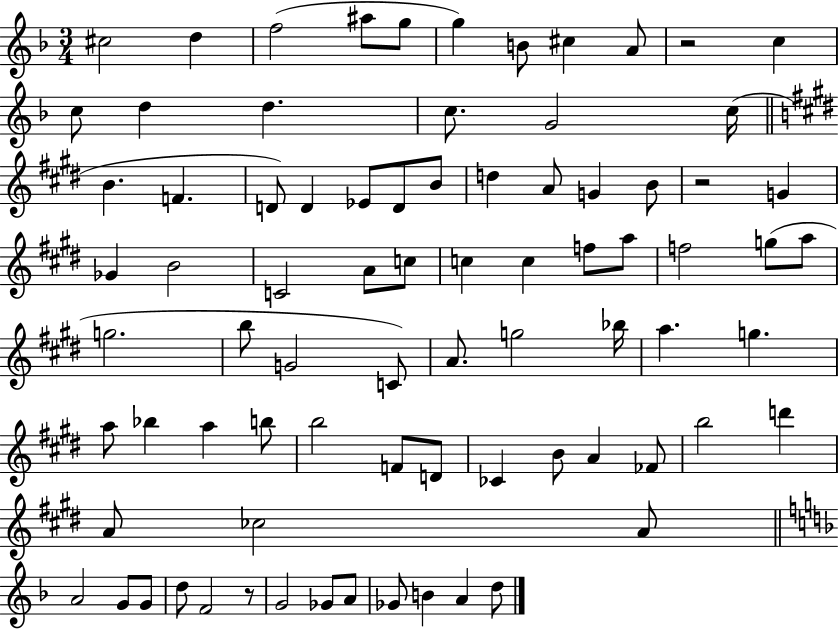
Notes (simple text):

C#5/h D5/q F5/h A#5/e G5/e G5/q B4/e C#5/q A4/e R/h C5/q C5/e D5/q D5/q. C5/e. G4/h C5/s B4/q. F4/q. D4/e D4/q Eb4/e D4/e B4/e D5/q A4/e G4/q B4/e R/h G4/q Gb4/q B4/h C4/h A4/e C5/e C5/q C5/q F5/e A5/e F5/h G5/e A5/e G5/h. B5/e G4/h C4/e A4/e. G5/h Bb5/s A5/q. G5/q. A5/e Bb5/q A5/q B5/e B5/h F4/e D4/e Cb4/q B4/e A4/q Fb4/e B5/h D6/q A4/e Cb5/h A4/e A4/h G4/e G4/e D5/e F4/h R/e G4/h Gb4/e A4/e Gb4/e B4/q A4/q D5/e